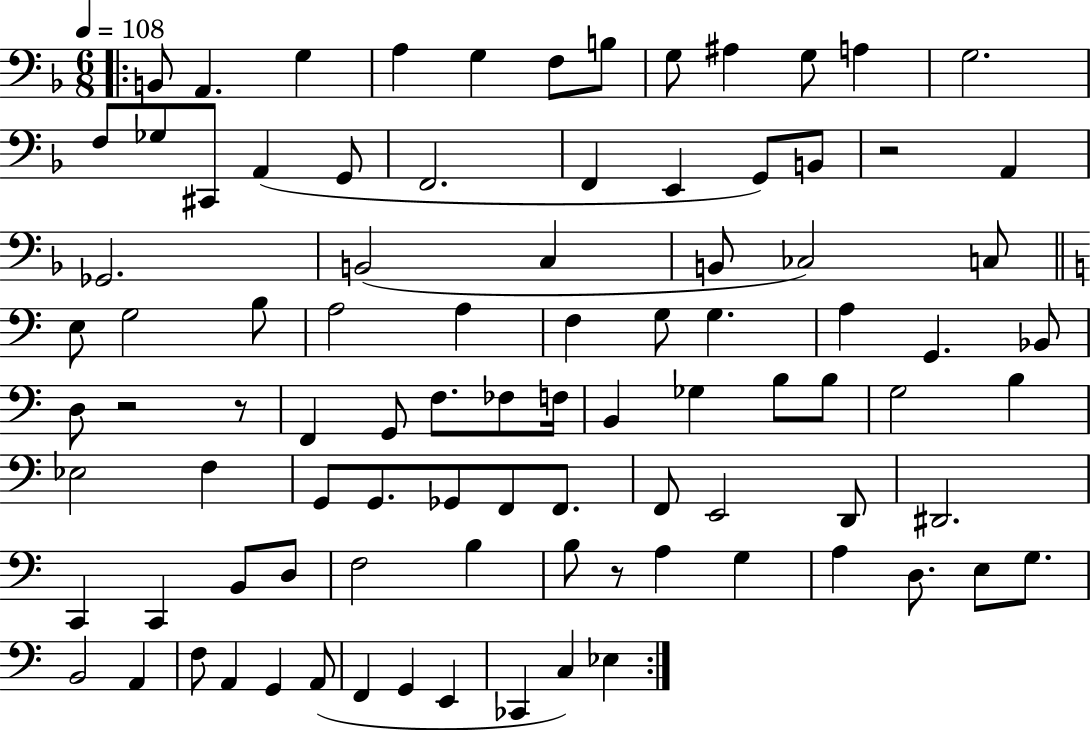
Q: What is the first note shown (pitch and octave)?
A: B2